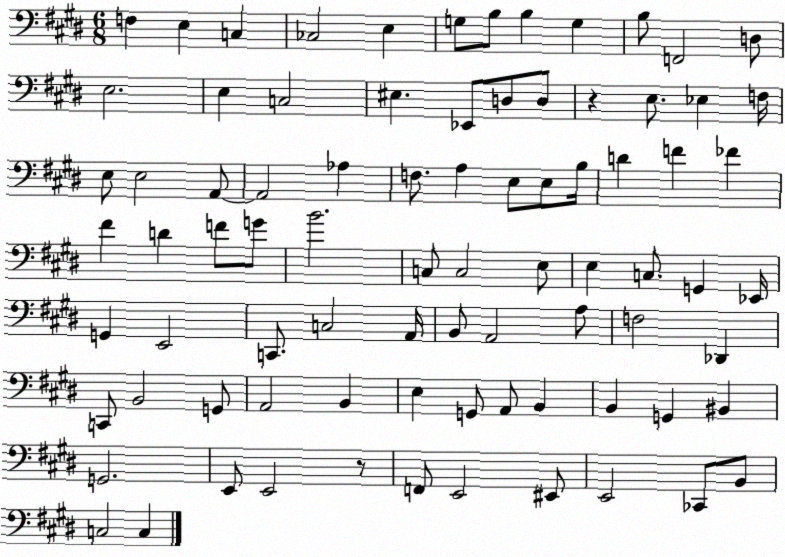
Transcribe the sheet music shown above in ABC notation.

X:1
T:
M:6/8
L:1/8
K:E clef=bass
=F,2 E,2 =C,2 | _C,4 E,2 | =G, B, B,2 =G,2 | B, =F,,4 =D, |
E,6 | E,2 =C,4 | ^E,3 _E,, =D, =D, | z2 E,3/2 _E,2 =F,/2 |
E, E,4 A,,- | A,,4 _A,2 | =F,3/2 A,2 E, E, B,/2 | =D2 =F2 _F2 |
F2 =D2 =F =G | B6 | =C, =C,4 E, | E,2 =C,3/2 =G,,2 _E,,/2 |
=G,,2 E,,4 | =C,,3/2 =C,4 A,,/2 | B,, A,,4 A, | =F,4 _D,,2 |
=C,, B,,4 =G,, | A,,4 B,,2 | E,2 =G,, A,, B,,2 | B,,2 =G,,2 ^B,,2 |
=G,,6 | E,, E,,4 z | =F,, E,,4 ^E,, | E,,4 _C,, B,, |
=C,4 =C,2 |]